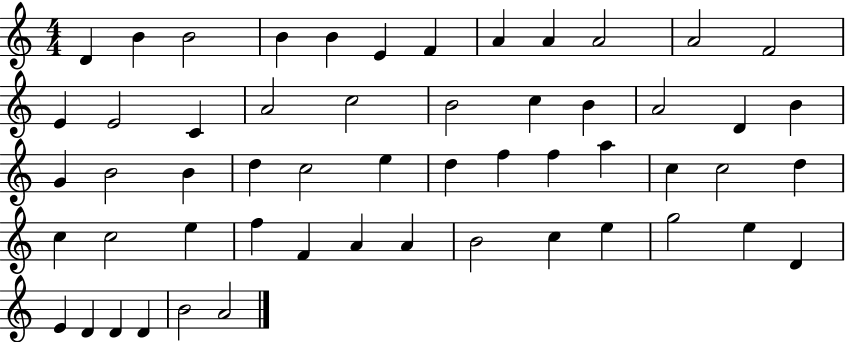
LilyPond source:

{
  \clef treble
  \numericTimeSignature
  \time 4/4
  \key c \major
  d'4 b'4 b'2 | b'4 b'4 e'4 f'4 | a'4 a'4 a'2 | a'2 f'2 | \break e'4 e'2 c'4 | a'2 c''2 | b'2 c''4 b'4 | a'2 d'4 b'4 | \break g'4 b'2 b'4 | d''4 c''2 e''4 | d''4 f''4 f''4 a''4 | c''4 c''2 d''4 | \break c''4 c''2 e''4 | f''4 f'4 a'4 a'4 | b'2 c''4 e''4 | g''2 e''4 d'4 | \break e'4 d'4 d'4 d'4 | b'2 a'2 | \bar "|."
}